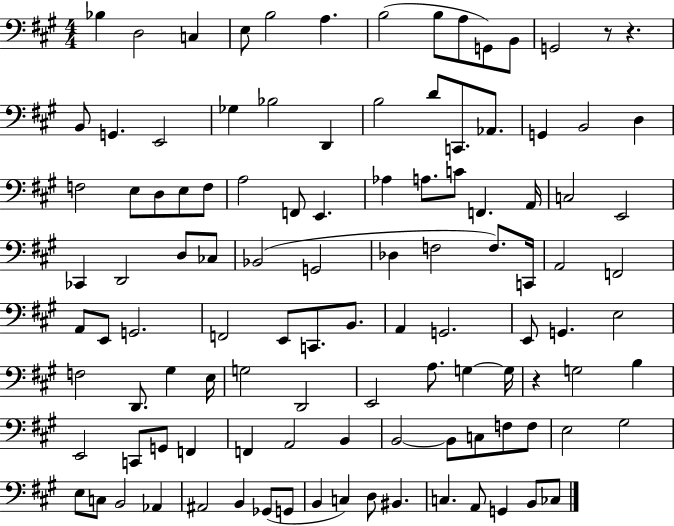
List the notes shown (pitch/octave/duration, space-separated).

Bb3/q D3/h C3/q E3/e B3/h A3/q. B3/h B3/e A3/e G2/e B2/e G2/h R/e R/q. B2/e G2/q. E2/h Gb3/q Bb3/h D2/q B3/h D4/e C2/e. Ab2/e. G2/q B2/h D3/q F3/h E3/e D3/e E3/e F3/e A3/h F2/e E2/q. Ab3/q A3/e. C4/e F2/q. A2/s C3/h E2/h Cb2/q D2/h D3/e Cb3/e Bb2/h G2/h Db3/q F3/h F3/e. C2/s A2/h F2/h A2/e E2/e G2/h. F2/h E2/e C2/e. B2/e. A2/q G2/h. E2/e G2/q. E3/h F3/h D2/e. G#3/q E3/s G3/h D2/h E2/h A3/e. G3/q G3/s R/q G3/h B3/q E2/h C2/e G2/e F2/q F2/q A2/h B2/q B2/h B2/e C3/e F3/e F3/e E3/h G#3/h E3/e C3/e B2/h Ab2/q A#2/h B2/q Gb2/e G2/e B2/q C3/q D3/e B#2/q. C3/q. A2/e G2/q B2/e Cb3/e